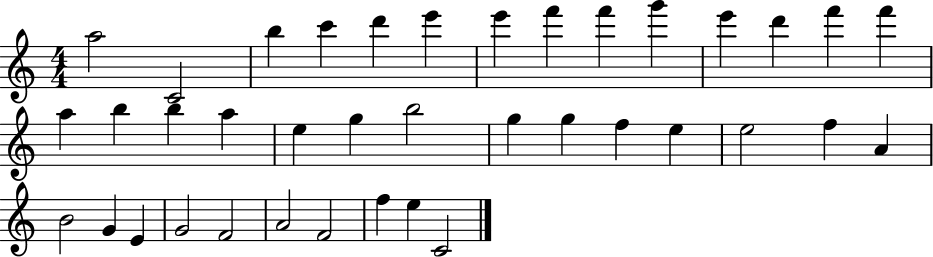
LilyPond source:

{
  \clef treble
  \numericTimeSignature
  \time 4/4
  \key c \major
  a''2 c'2 | b''4 c'''4 d'''4 e'''4 | e'''4 f'''4 f'''4 g'''4 | e'''4 d'''4 f'''4 f'''4 | \break a''4 b''4 b''4 a''4 | e''4 g''4 b''2 | g''4 g''4 f''4 e''4 | e''2 f''4 a'4 | \break b'2 g'4 e'4 | g'2 f'2 | a'2 f'2 | f''4 e''4 c'2 | \break \bar "|."
}